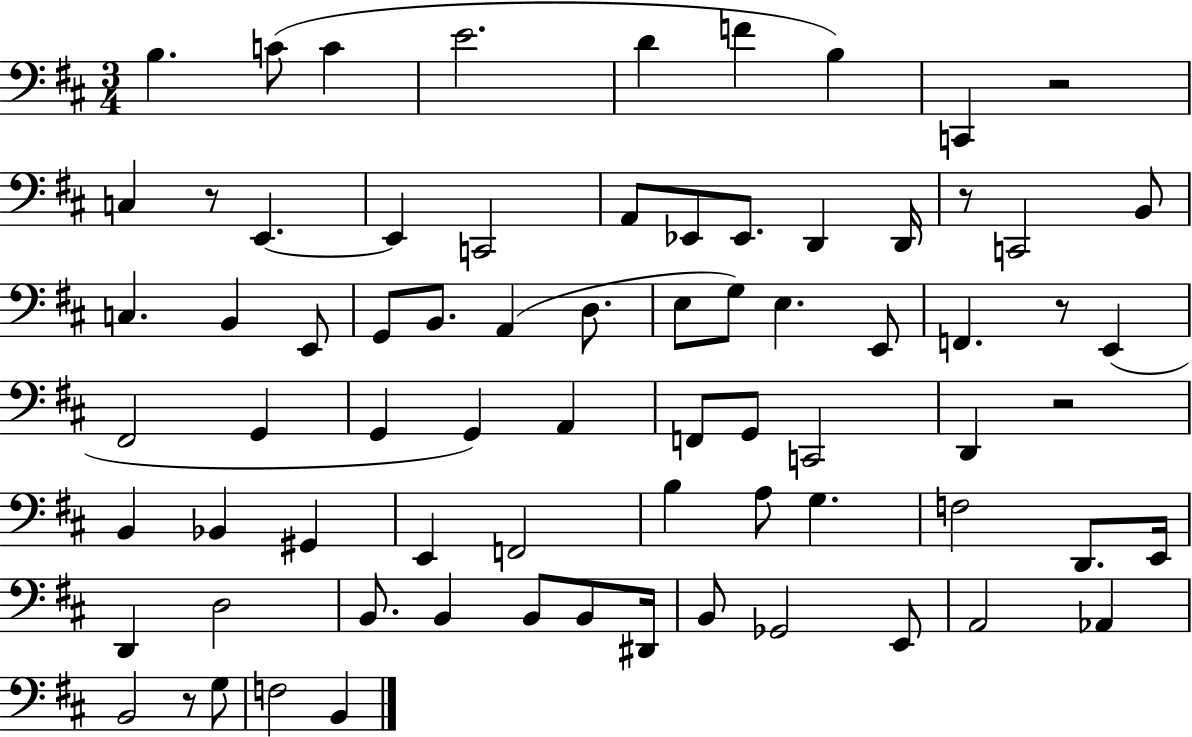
{
  \clef bass
  \numericTimeSignature
  \time 3/4
  \key d \major
  b4. c'8( c'4 | e'2. | d'4 f'4 b4) | c,4 r2 | \break c4 r8 e,4.~ | e,4 c,2 | a,8 ees,8 ees,8. d,4 d,16 | r8 c,2 b,8 | \break c4. b,4 e,8 | g,8 b,8. a,4( d8. | e8 g8) e4. e,8 | f,4. r8 e,4( | \break fis,2 g,4 | g,4 g,4) a,4 | f,8 g,8 c,2 | d,4 r2 | \break b,4 bes,4 gis,4 | e,4 f,2 | b4 a8 g4. | f2 d,8. e,16 | \break d,4 d2 | b,8. b,4 b,8 b,8 dis,16 | b,8 ges,2 e,8 | a,2 aes,4 | \break b,2 r8 g8 | f2 b,4 | \bar "|."
}